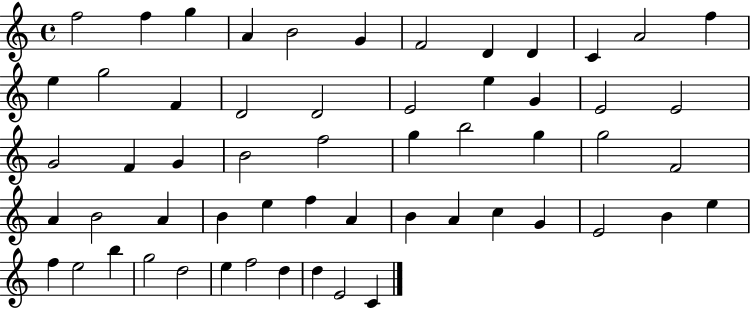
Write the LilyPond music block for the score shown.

{
  \clef treble
  \time 4/4
  \defaultTimeSignature
  \key c \major
  f''2 f''4 g''4 | a'4 b'2 g'4 | f'2 d'4 d'4 | c'4 a'2 f''4 | \break e''4 g''2 f'4 | d'2 d'2 | e'2 e''4 g'4 | e'2 e'2 | \break g'2 f'4 g'4 | b'2 f''2 | g''4 b''2 g''4 | g''2 f'2 | \break a'4 b'2 a'4 | b'4 e''4 f''4 a'4 | b'4 a'4 c''4 g'4 | e'2 b'4 e''4 | \break f''4 e''2 b''4 | g''2 d''2 | e''4 f''2 d''4 | d''4 e'2 c'4 | \break \bar "|."
}